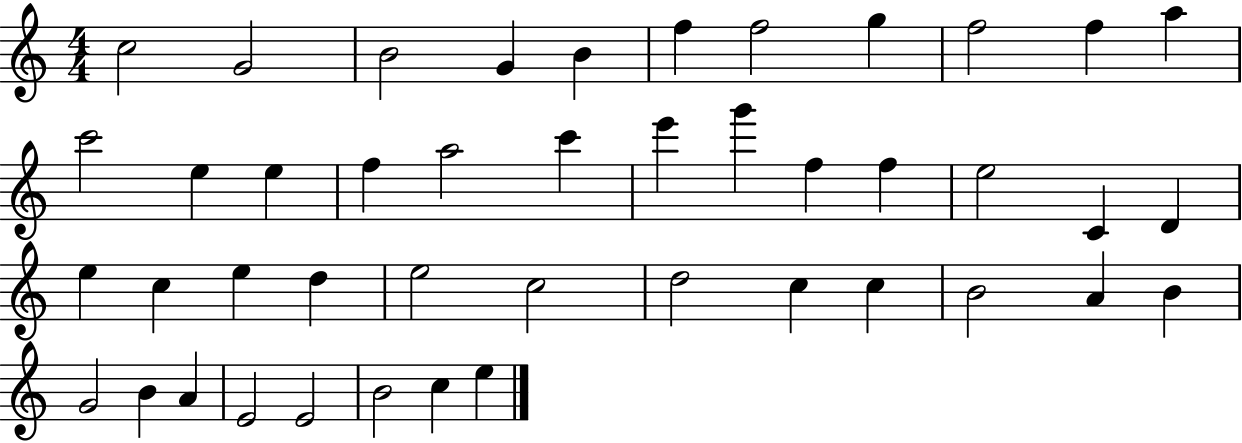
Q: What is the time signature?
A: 4/4